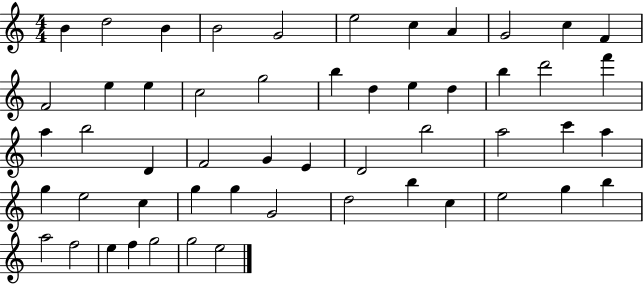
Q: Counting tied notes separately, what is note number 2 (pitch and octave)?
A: D5